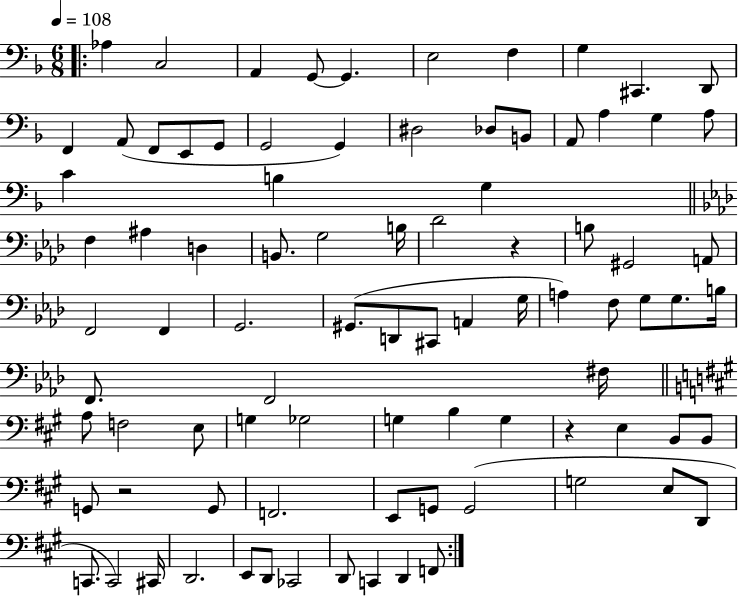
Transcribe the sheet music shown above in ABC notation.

X:1
T:
M:6/8
L:1/8
Q:1/4=108
K:F clef=bass
|: _A,2 C,4 | A,,2 G,,- G,,3 | E,4 F,2 | G,2 ^C,,3 D,, |
F,,2 (A,, F,, E,, G,, | G,,4 G,,2) | ^D,4 _D, =B,, | A,, A,2 G,2 A, |
C2 =B,2 G,2 ||
K:Fm clef=bass
F,2 ^A,2 =D,2 | =B,,3/2 G,4 =B,/2 | D4 z2 | =B, ^G,,4 =A,, |
F,,4 F,,2 | G,,6 | (^G,,3/2 =D,, ^C,, =A,,2 =G,/2 | =A,2) F, G, G,3/2 =B,/2 |
F,,3/2 F,,4 ^F,/2 ||
K:A clef=bass
A, =F,4 E, | =G,2 _G,4 | =G,2 B,2 =G,2 | z2 E,2 B,, B,, |
=G,, z4 =G,, | =F,,6 | E,, =G,, (=G,,4 | =G,4 E, D,, |
=C,,3/2 =C,,4) ^C,,/2 | D,,6 | E,, D,, _C,,4 | D,, =C,,2 D,,2 =F,, :|